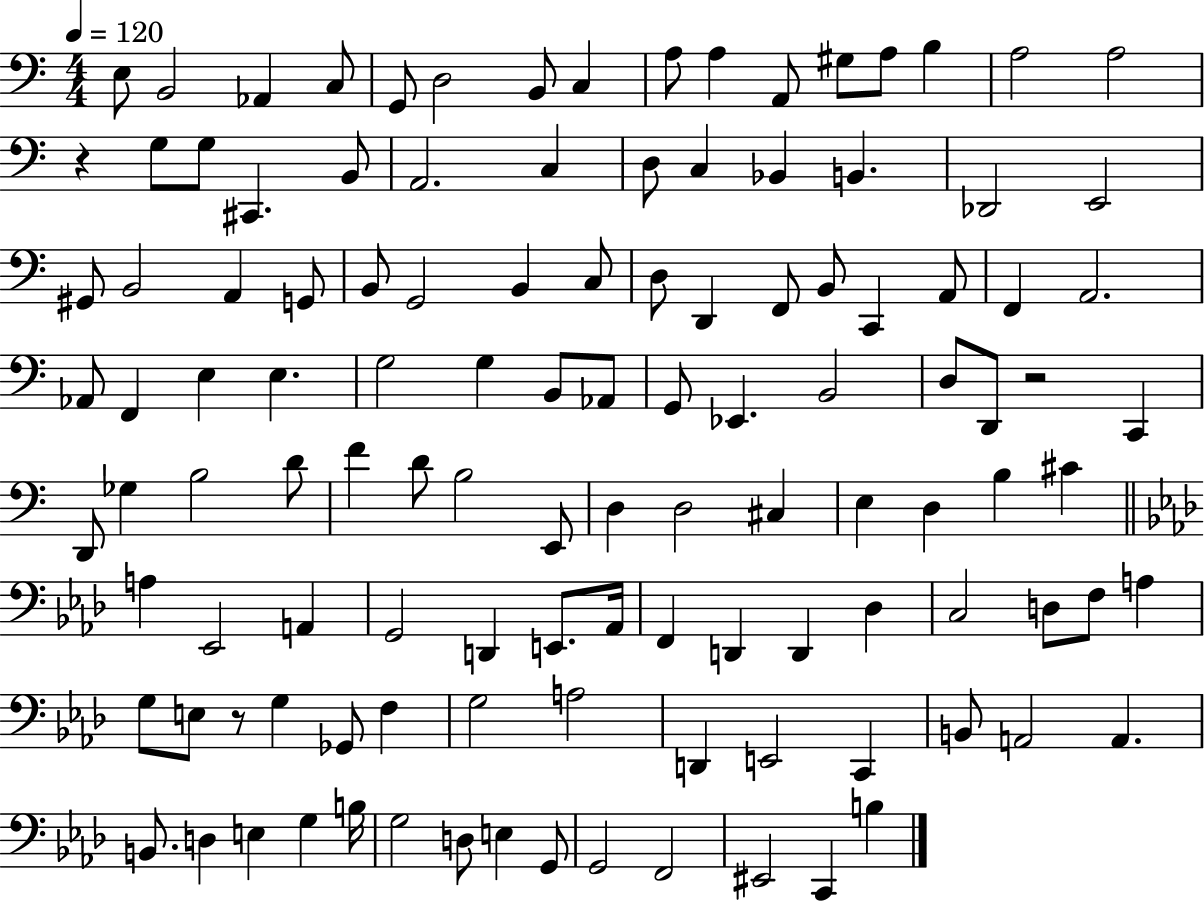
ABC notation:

X:1
T:
M:4/4
L:1/8
Q:1/4=120
K:C clef=bass
E, B,,4 _A,,2 C, | G,, D,4 B,, C,2 | A, A,2 A,, ^G, A, B,2 | A,4 A,4 |
z2 G, G, ^C,,3 B,, | A,,6 C,2 | D, C,2 _B,,2 =B,,3 | _D,,4 E,,4 |
^G,, B,,4 A,,2 =G,, | B,, G,,4 B,,2 C, | D, D,,2 F,, B,, C,,2 A,, | F,,2 A,,6 |
_A,, F,,2 E,2 E,3 | G,4 G,2 B,, _A,, | G,, _E,,3 B,,4 | D, D,, z4 C,,2 |
D,, _G,2 B,4 D | F2 D B,4 E,, | D,2 D,4 ^C,2 | E,2 D,2 B,2 ^C2 ||
K:Ab clef=bass
=A,2 E,,4 =A,,2 | G,,4 =D,,2 =E,,3/2 A,,/2 | F,,2 =D,,2 =D,,2 _D,2 | C,4 =D, F, =A,2 |
G, =E, z G,2 _G,, F,2 | G,4 =A,4 | =D,,2 =E,,4 C,,2 | =B,, =A,,4 =A,,3 |
=B,,3/2 =D,2 =E,2 G,2 =B,/2 | G,4 =D, =E,2 G,, | G,,4 F,,4 | ^E,,4 C,,2 =B,2 |]